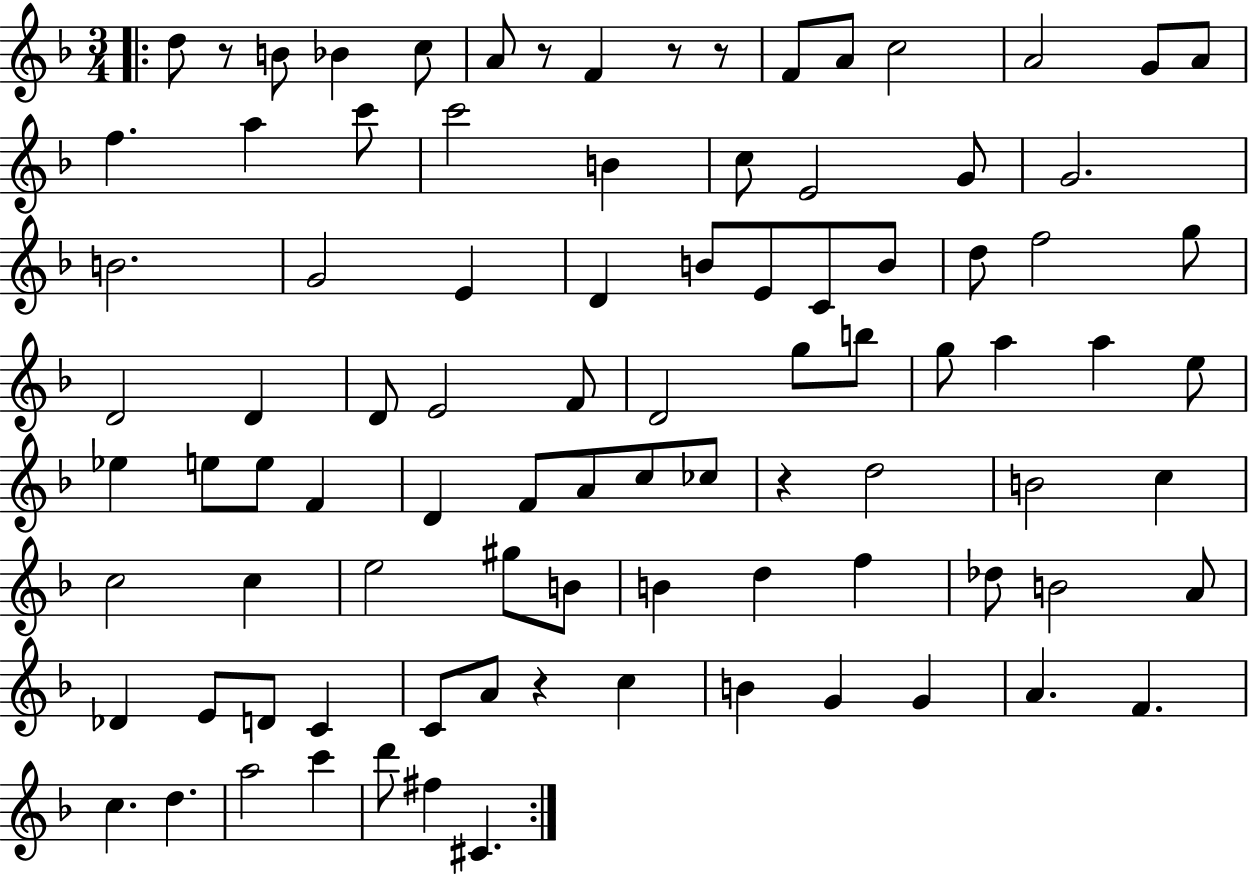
D5/e R/e B4/e Bb4/q C5/e A4/e R/e F4/q R/e R/e F4/e A4/e C5/h A4/h G4/e A4/e F5/q. A5/q C6/e C6/h B4/q C5/e E4/h G4/e G4/h. B4/h. G4/h E4/q D4/q B4/e E4/e C4/e B4/e D5/e F5/h G5/e D4/h D4/q D4/e E4/h F4/e D4/h G5/e B5/e G5/e A5/q A5/q E5/e Eb5/q E5/e E5/e F4/q D4/q F4/e A4/e C5/e Cb5/e R/q D5/h B4/h C5/q C5/h C5/q E5/h G#5/e B4/e B4/q D5/q F5/q Db5/e B4/h A4/e Db4/q E4/e D4/e C4/q C4/e A4/e R/q C5/q B4/q G4/q G4/q A4/q. F4/q. C5/q. D5/q. A5/h C6/q D6/e F#5/q C#4/q.